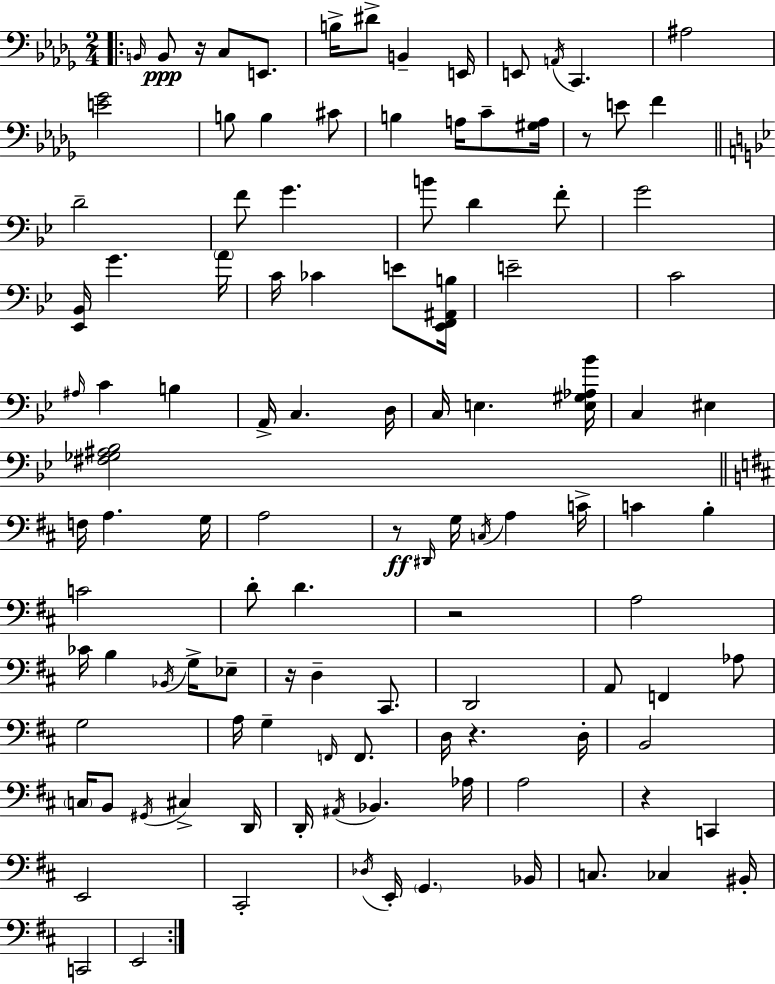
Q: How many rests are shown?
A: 7